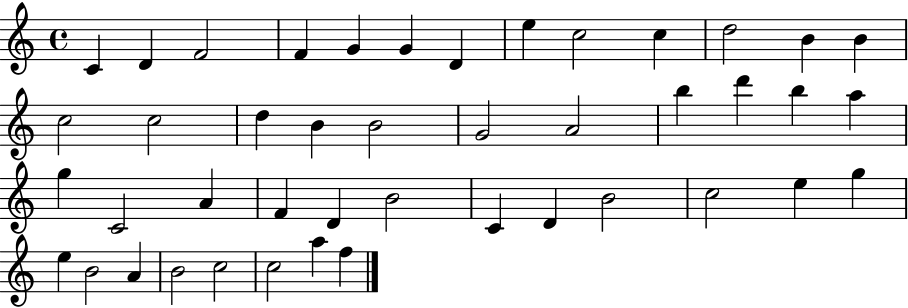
{
  \clef treble
  \time 4/4
  \defaultTimeSignature
  \key c \major
  c'4 d'4 f'2 | f'4 g'4 g'4 d'4 | e''4 c''2 c''4 | d''2 b'4 b'4 | \break c''2 c''2 | d''4 b'4 b'2 | g'2 a'2 | b''4 d'''4 b''4 a''4 | \break g''4 c'2 a'4 | f'4 d'4 b'2 | c'4 d'4 b'2 | c''2 e''4 g''4 | \break e''4 b'2 a'4 | b'2 c''2 | c''2 a''4 f''4 | \bar "|."
}